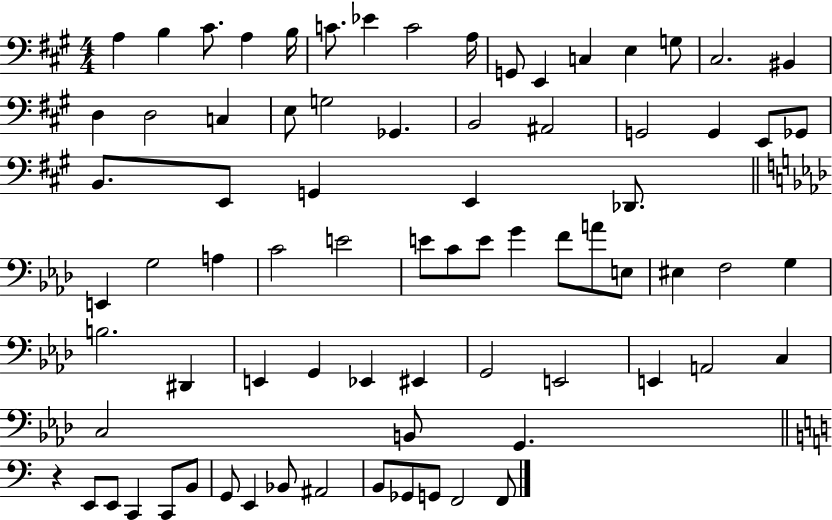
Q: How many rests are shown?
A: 1